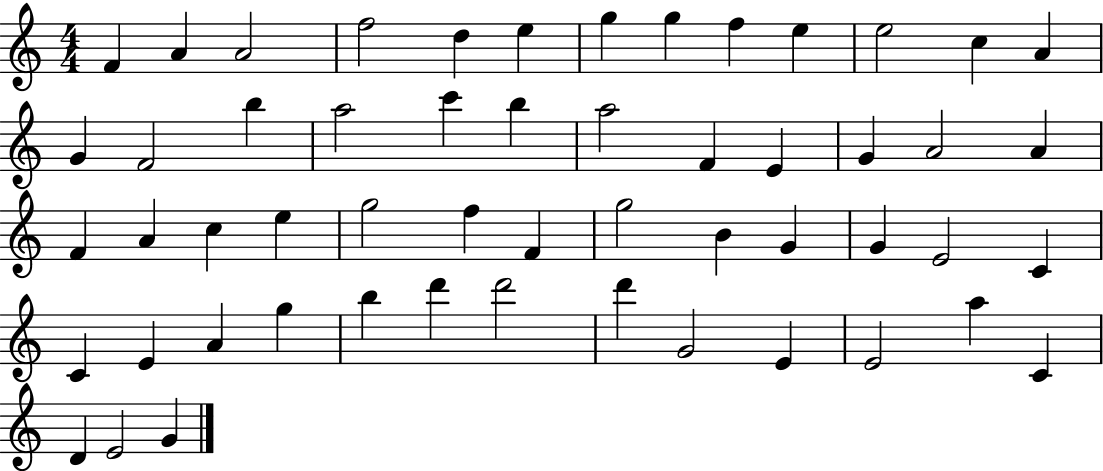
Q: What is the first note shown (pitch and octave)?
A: F4